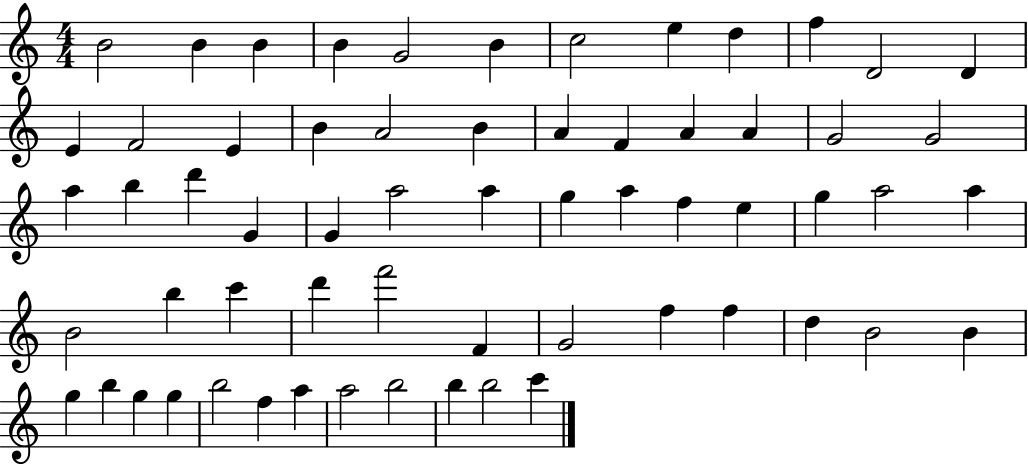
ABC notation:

X:1
T:
M:4/4
L:1/8
K:C
B4 B2 B2 | B2 G4 B2 | c4 e2 d2 | f2 D4 D2 |
E2 F4 E2 | B2 A4 B2 | A2 F2 A2 A2 | G4 G4 |
a2 b2 d'2 G2 | G2 a4 a2 | g2 a2 f2 e2 | g2 a4 a2 |
B4 b2 c'2 | d'2 f'4 F2 | G4 f2 f2 | d2 B4 B2 |
g2 b2 g2 g2 | b4 f2 a2 | a4 b4 | b2 b4 c'2 |]